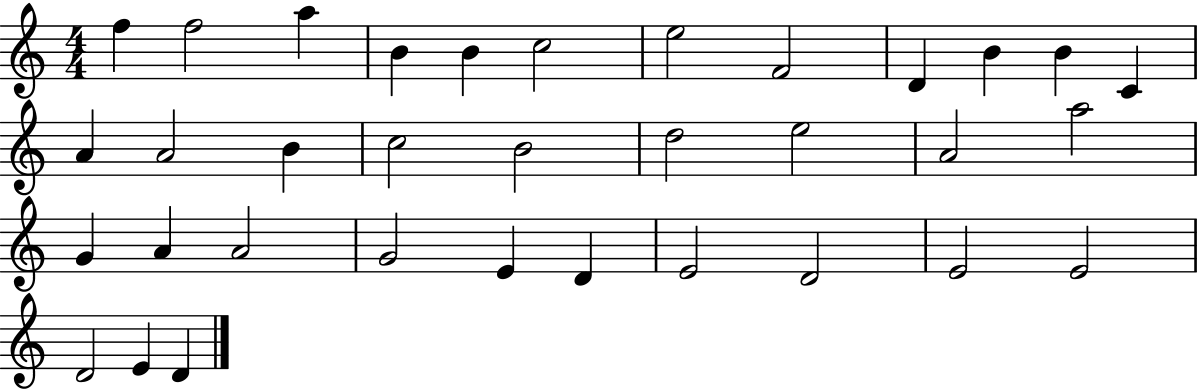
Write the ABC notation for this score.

X:1
T:
M:4/4
L:1/8
K:C
f2 f4 a2 | B2 B2 c4 | e4 F4 | D2 B2 B2 C2 |
A2 A4 B2 | c4 B4 | d4 e4 | A4 a4 |
G2 A2 A4 | G4 E2 D2 | E4 D4 | E4 E4 |
D4 E2 D2 |]